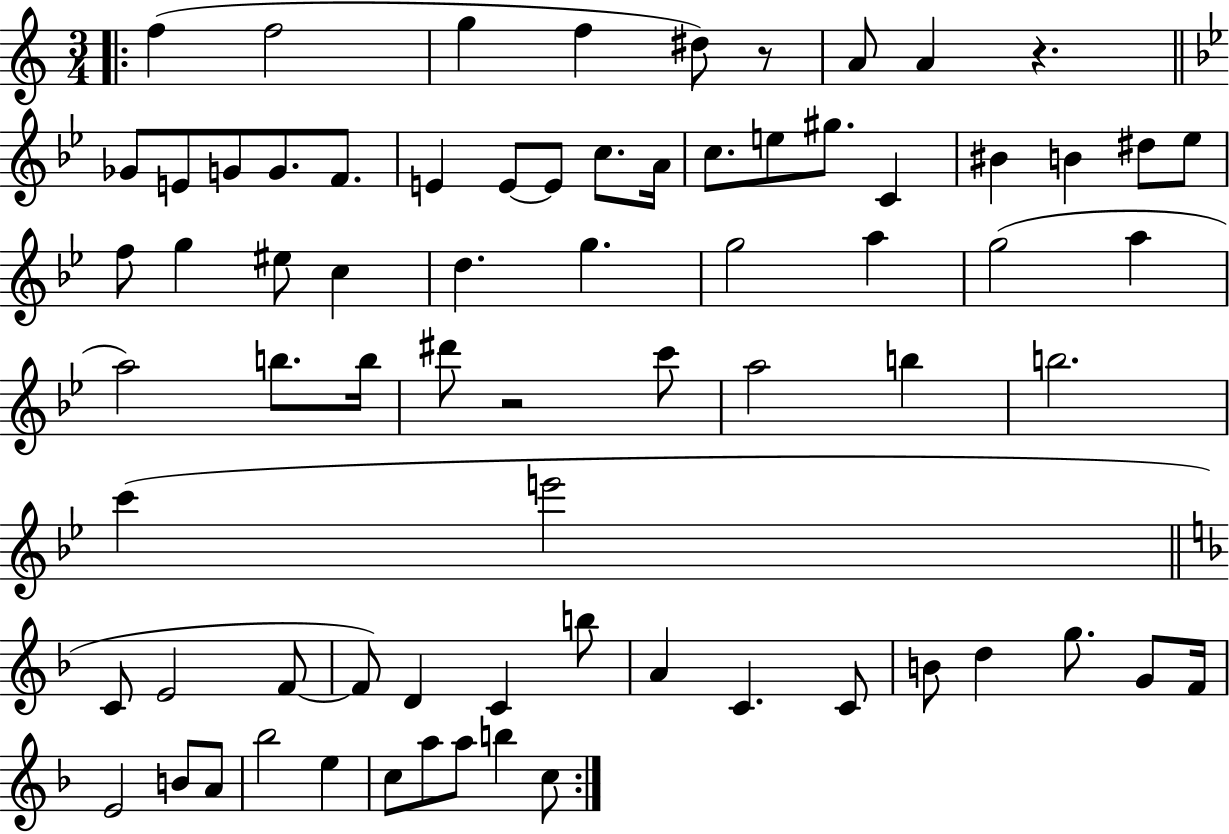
F5/q F5/h G5/q F5/q D#5/e R/e A4/e A4/q R/q. Gb4/e E4/e G4/e G4/e. F4/e. E4/q E4/e E4/e C5/e. A4/s C5/e. E5/e G#5/e. C4/q B#4/q B4/q D#5/e Eb5/e F5/e G5/q E#5/e C5/q D5/q. G5/q. G5/h A5/q G5/h A5/q A5/h B5/e. B5/s D#6/e R/h C6/e A5/h B5/q B5/h. C6/q E6/h C4/e E4/h F4/e F4/e D4/q C4/q B5/e A4/q C4/q. C4/e B4/e D5/q G5/e. G4/e F4/s E4/h B4/e A4/e Bb5/h E5/q C5/e A5/e A5/e B5/q C5/e